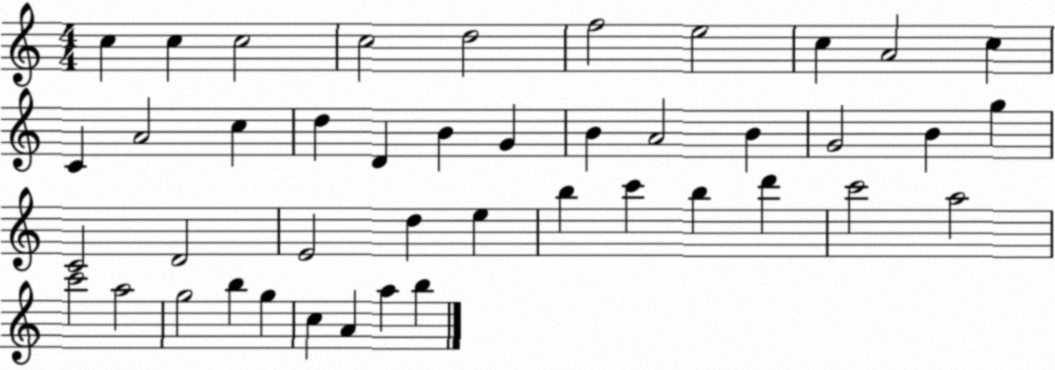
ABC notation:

X:1
T:
M:4/4
L:1/8
K:C
c2 c2 c4 | c4 d4 | f4 e4 | c2 A4 c2 |
C2 A4 c2 | d2 D2 B2 G2 | B2 A4 B2 | G4 B2 g2 |
C4 D4 | E4 d2 e2 | b2 c'2 b2 d'2 | c'4 a4 |
c'4 a4 | g4 b2 g2 | c2 A2 a2 b2 |]